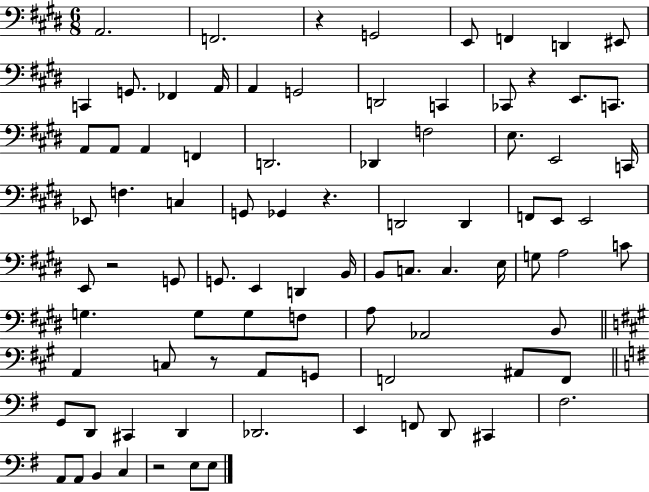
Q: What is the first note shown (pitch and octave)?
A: A2